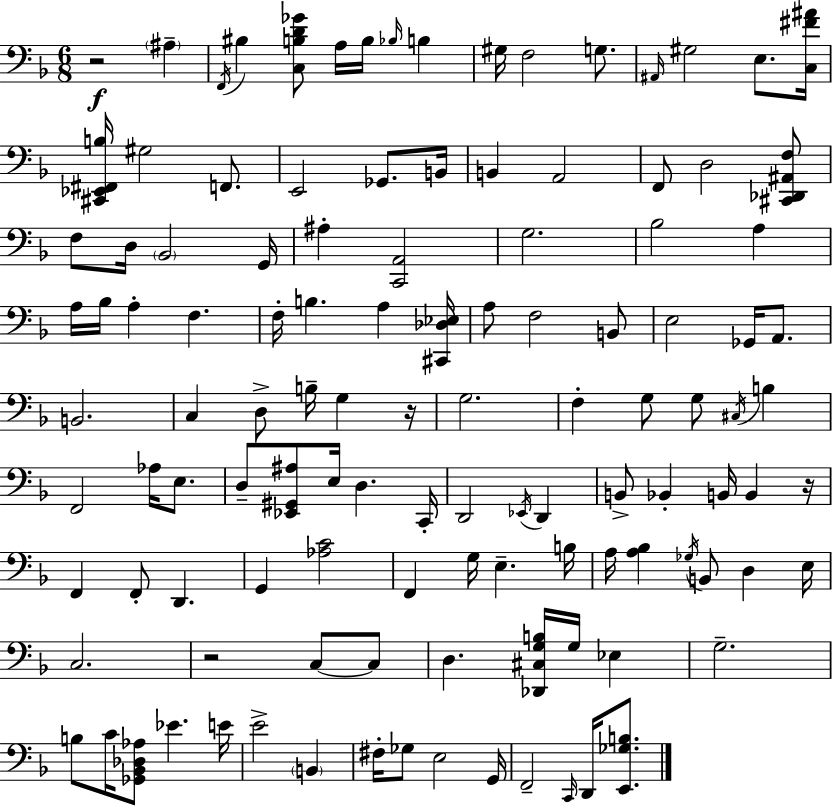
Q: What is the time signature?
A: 6/8